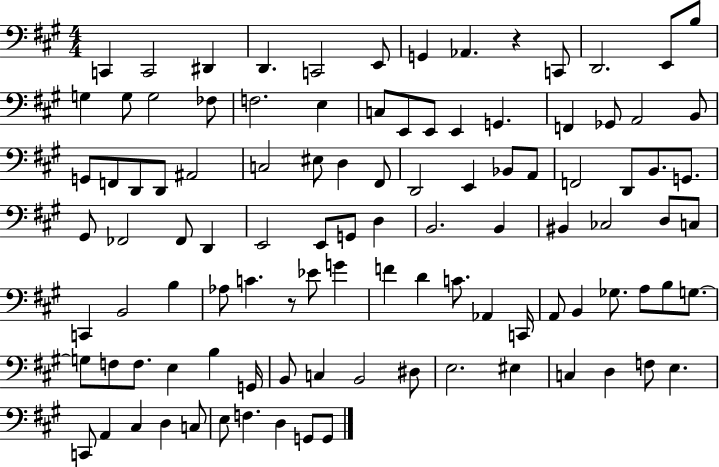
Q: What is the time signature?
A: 4/4